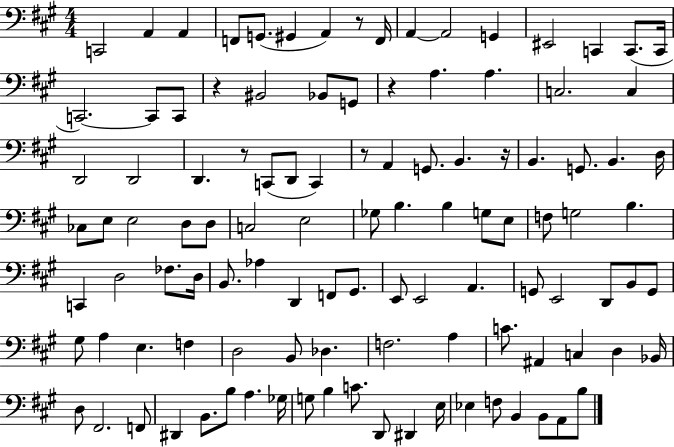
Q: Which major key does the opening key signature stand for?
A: A major